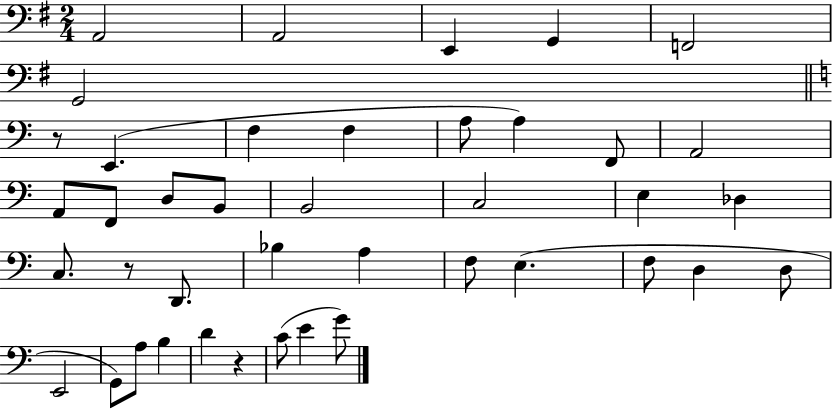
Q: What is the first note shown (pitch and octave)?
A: A2